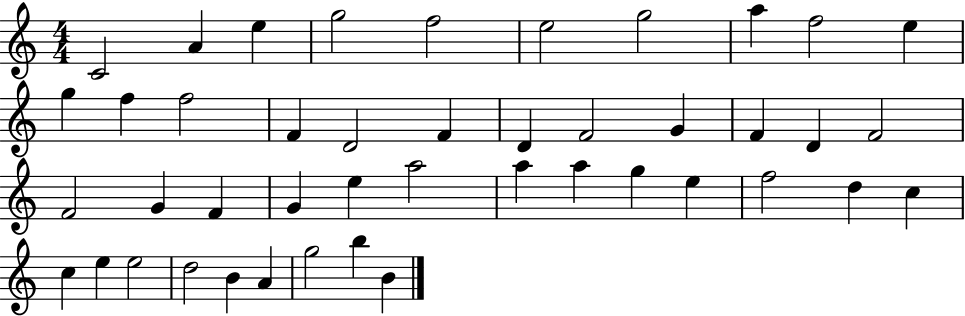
X:1
T:
M:4/4
L:1/8
K:C
C4 A2 e2 | g4 f4 | e4 g4 | a2 f4 e2 |
g2 f2 f4 | F2 D4 F2 | D2 F4 G2 | F2 D2 F4 |
F4 G2 F2 | G2 e2 a4 | a2 a2 g2 e2 | f4 d2 c2 |
c2 e2 e4 | d4 B2 A2 | g4 b2 B2 |]